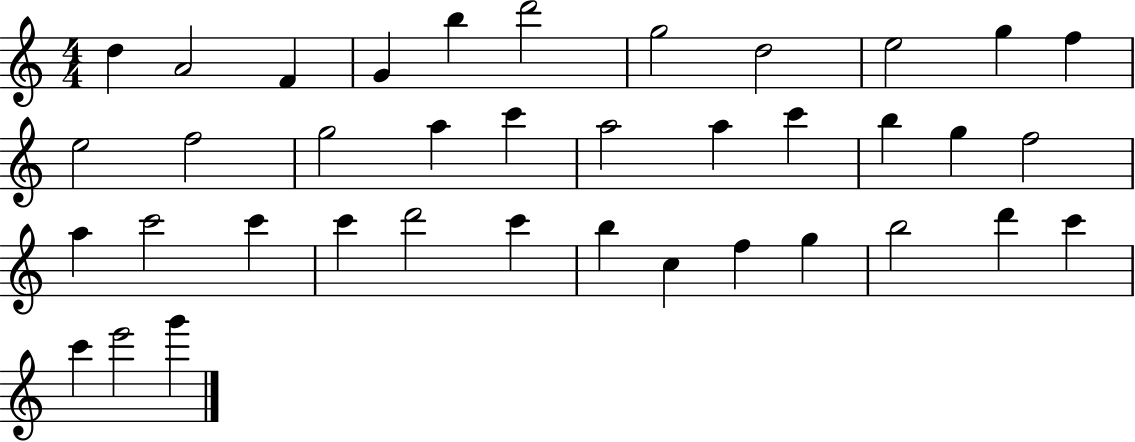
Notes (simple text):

D5/q A4/h F4/q G4/q B5/q D6/h G5/h D5/h E5/h G5/q F5/q E5/h F5/h G5/h A5/q C6/q A5/h A5/q C6/q B5/q G5/q F5/h A5/q C6/h C6/q C6/q D6/h C6/q B5/q C5/q F5/q G5/q B5/h D6/q C6/q C6/q E6/h G6/q